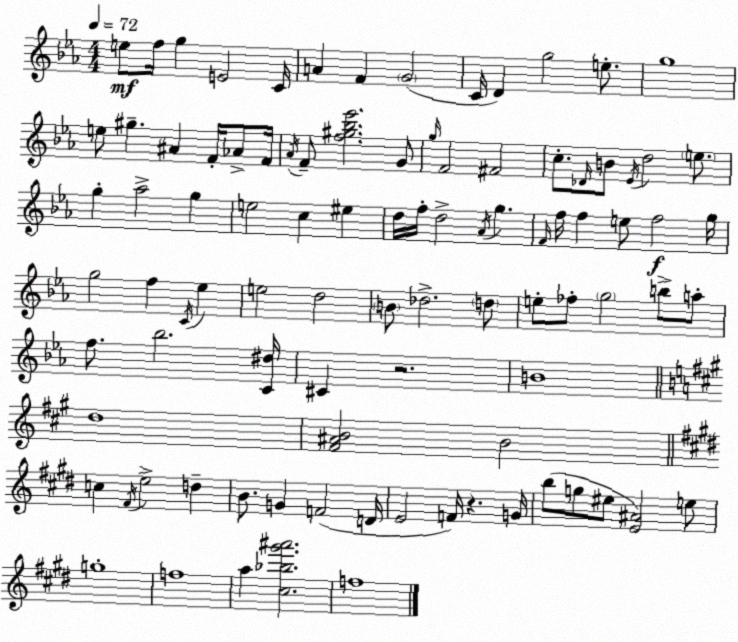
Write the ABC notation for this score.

X:1
T:
M:4/4
L:1/8
Q:1/4=72
K:Eb
!mf!=e f/2 g2 =E4 C/2 | =A2 F2 (G4 | C/2 D2) g4 .=e3/2 | g8 |
=e !tenuto!^g3 ^A2 .F/2 !accent!_A F/2 | {/A/2} !tenuto!F [f^gbe']6 =G | {g/2} F4 ^F4 | .c3/2 {_D/2} =B {/E/2} =d4 =e3/2 |
.g2 !accent!a4 g2 | =e4 c2 ^e2 | d/2 .f/2 !accent!d4 {/A/2} g3 | {F/2} f/2 f2 =e !f!f4 g/2 |
g4 f2 {/C/2} e2 | =e4 d4 | =B !accent!_d6 =d | .=e ._f g4 !accent!=b .=a |
f3/2 b6 [C^d]/2 | ^C2 z6 | =B8 ||
K:A
d8 | [F^AB]4 B4 ||
K:E
=c2 {/F/2} !accent!e4 !tenuto!=d2 | B3/2 =G2 (=F4 =D/2 | E4 =F/2) z3 =G/2 | (b =g ^e [=E^A]4) =e |
.=g8 | =f8 | a2 [c_bg'^a']6 | =f8 |]